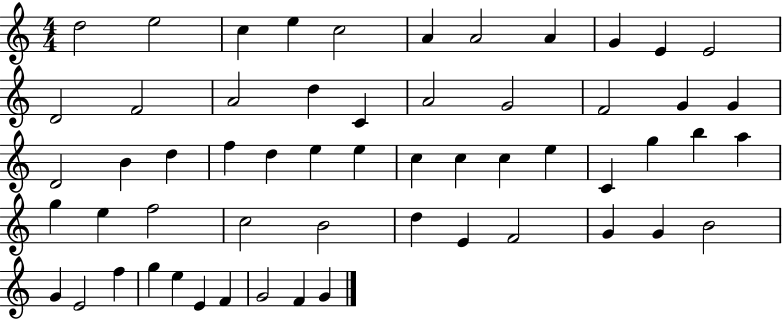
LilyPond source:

{
  \clef treble
  \numericTimeSignature
  \time 4/4
  \key c \major
  d''2 e''2 | c''4 e''4 c''2 | a'4 a'2 a'4 | g'4 e'4 e'2 | \break d'2 f'2 | a'2 d''4 c'4 | a'2 g'2 | f'2 g'4 g'4 | \break d'2 b'4 d''4 | f''4 d''4 e''4 e''4 | c''4 c''4 c''4 e''4 | c'4 g''4 b''4 a''4 | \break g''4 e''4 f''2 | c''2 b'2 | d''4 e'4 f'2 | g'4 g'4 b'2 | \break g'4 e'2 f''4 | g''4 e''4 e'4 f'4 | g'2 f'4 g'4 | \bar "|."
}